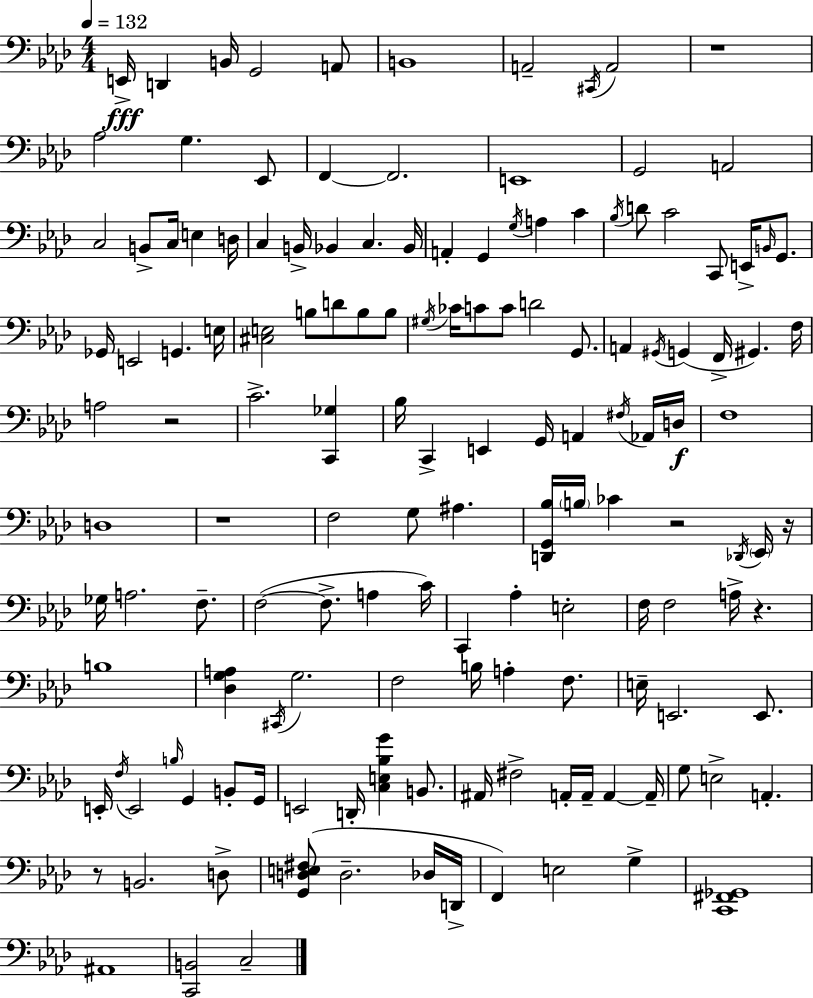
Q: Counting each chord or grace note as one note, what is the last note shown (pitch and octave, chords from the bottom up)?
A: C3